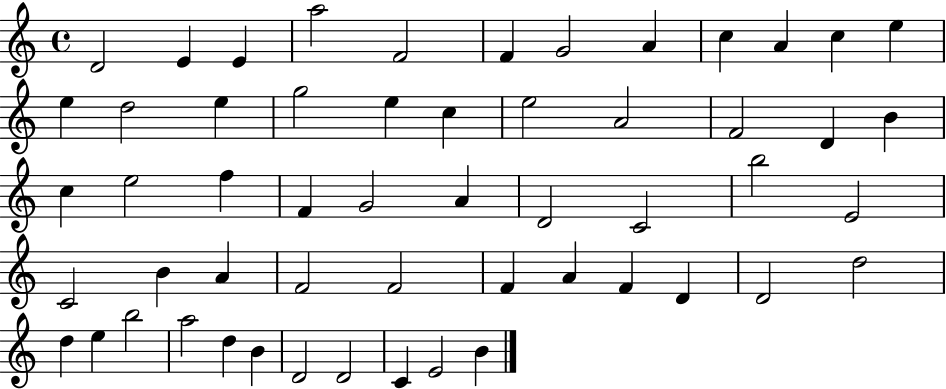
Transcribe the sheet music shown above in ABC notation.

X:1
T:
M:C
L:1/8
K:C
D4 E2 E2 | a4 F4 | F2 G4 A2 | c2 A2 c2 e2 |
e2 d4 e2 | g4 e2 c2 | e4 A4 | F4 D2 B2 |
c2 e4 f2 | F2 G4 A2 | D4 C4 | b4 E4 |
C4 B2 A2 | F4 F4 | F2 A2 F2 D2 | D4 d4 |
d2 e2 b4 | a4 d2 B2 | D4 D4 | C2 E4 B2 |]